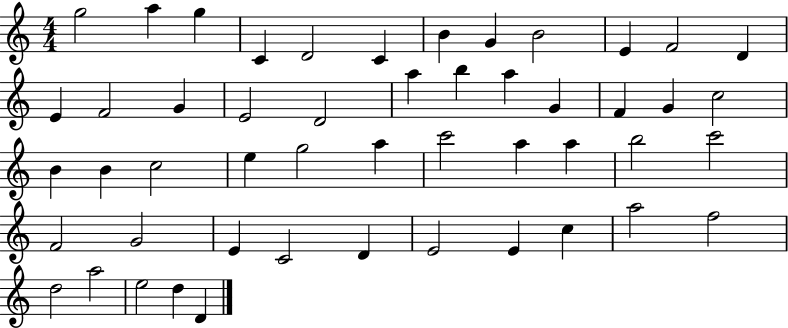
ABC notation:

X:1
T:
M:4/4
L:1/8
K:C
g4 a2 g2 | C2 D4 C2 | B2 G2 B4 | E2 F4 D2 |
E2 F4 G2 | E4 D4 | a2 b2 a2 G2 | F2 G2 c4 |
B2 B2 c4 | e2 g4 a2 | c'4 a2 a2 | b4 c'4 |
F4 G4 | E2 C4 D2 | E4 E2 c2 | a4 f4 |
d4 a4 | e4 d2 D2 |]